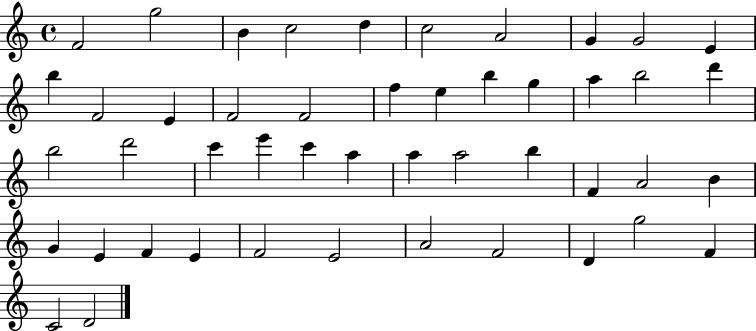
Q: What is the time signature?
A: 4/4